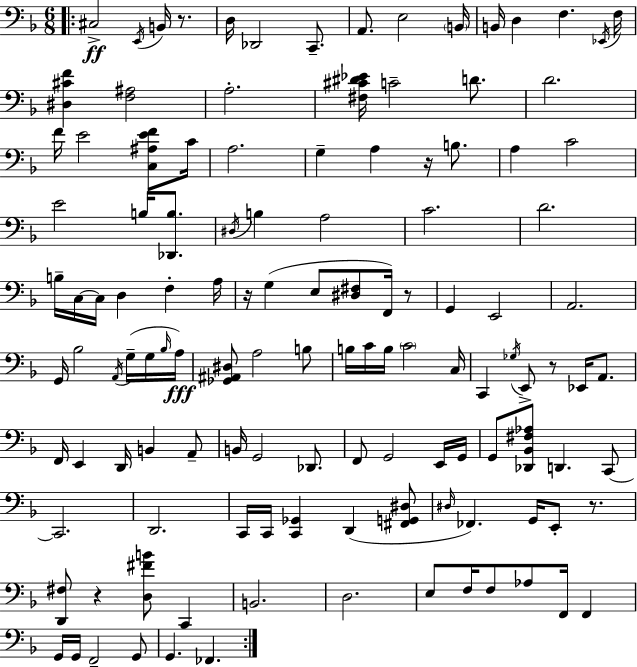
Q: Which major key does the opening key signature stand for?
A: F major